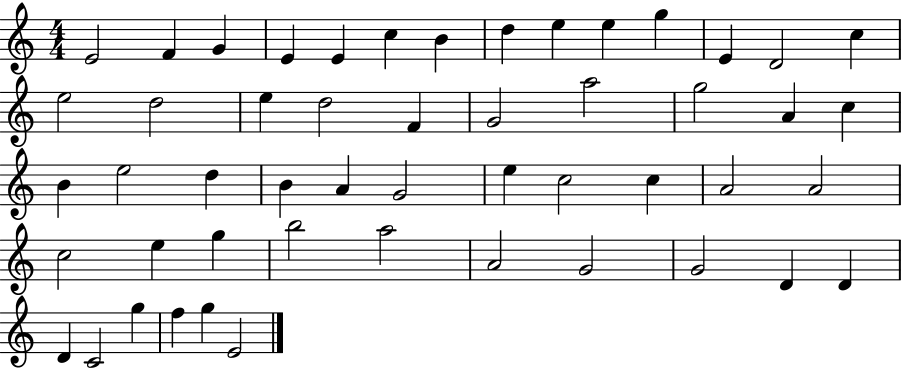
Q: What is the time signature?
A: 4/4